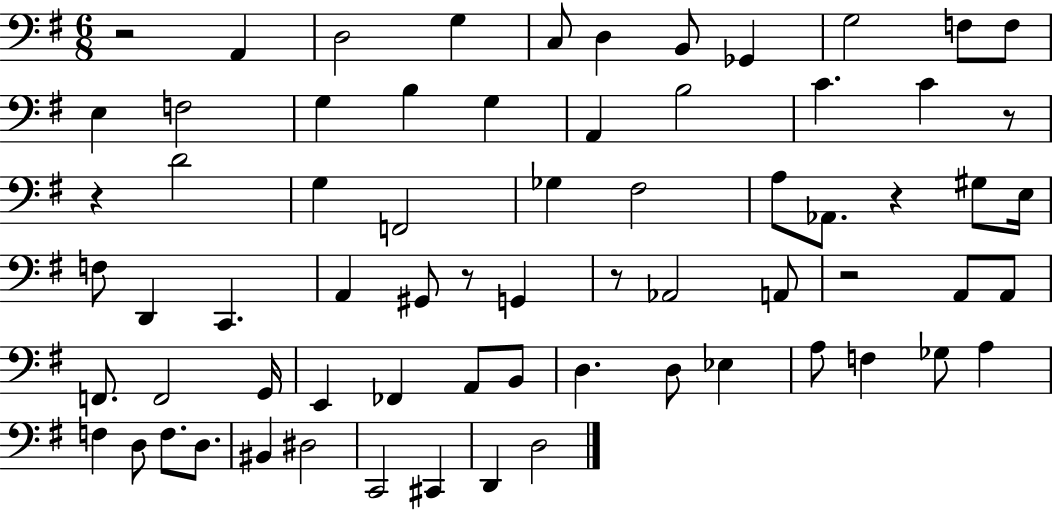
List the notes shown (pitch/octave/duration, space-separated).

R/h A2/q D3/h G3/q C3/e D3/q B2/e Gb2/q G3/h F3/e F3/e E3/q F3/h G3/q B3/q G3/q A2/q B3/h C4/q. C4/q R/e R/q D4/h G3/q F2/h Gb3/q F#3/h A3/e Ab2/e. R/q G#3/e E3/s F3/e D2/q C2/q. A2/q G#2/e R/e G2/q R/e Ab2/h A2/e R/h A2/e A2/e F2/e. F2/h G2/s E2/q Fb2/q A2/e B2/e D3/q. D3/e Eb3/q A3/e F3/q Gb3/e A3/q F3/q D3/e F3/e. D3/e. B#2/q D#3/h C2/h C#2/q D2/q D3/h